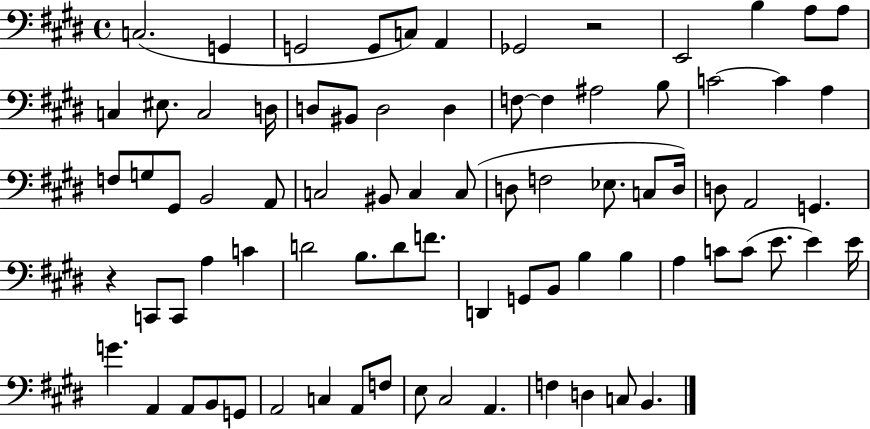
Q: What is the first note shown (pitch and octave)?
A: C3